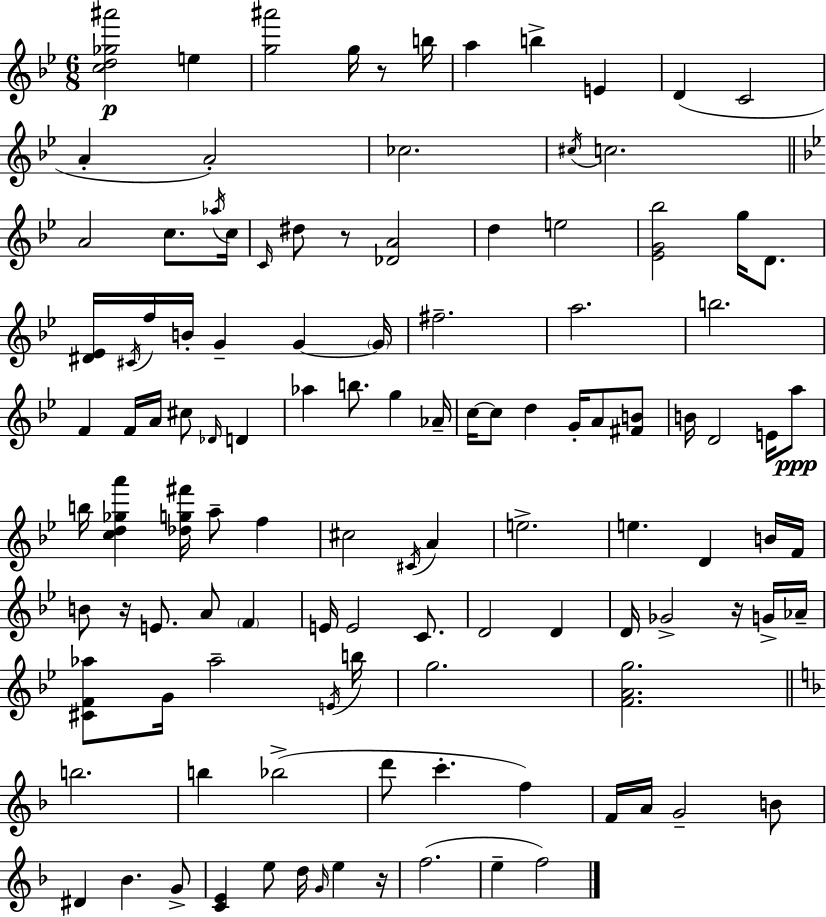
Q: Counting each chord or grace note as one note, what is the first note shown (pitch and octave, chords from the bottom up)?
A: [C5,D5,Gb5,A#6]